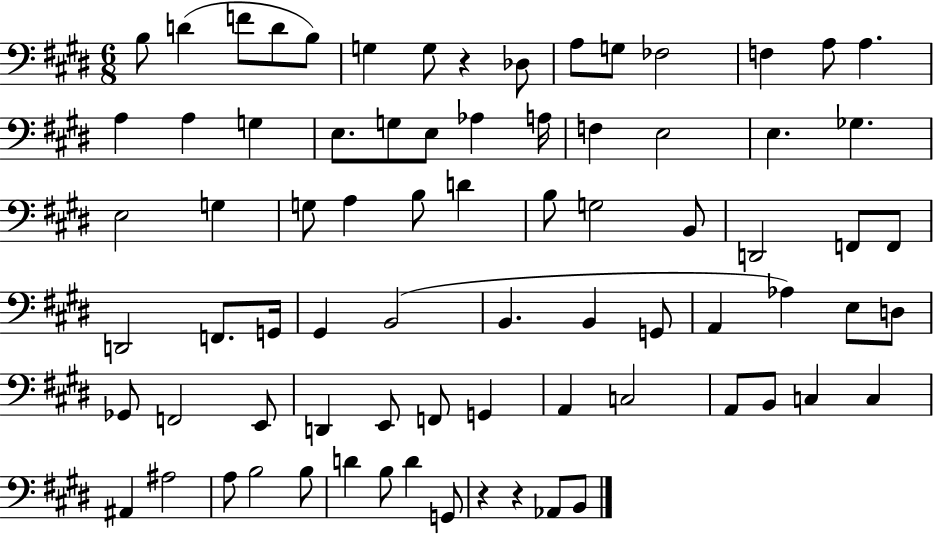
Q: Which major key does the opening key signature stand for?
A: E major